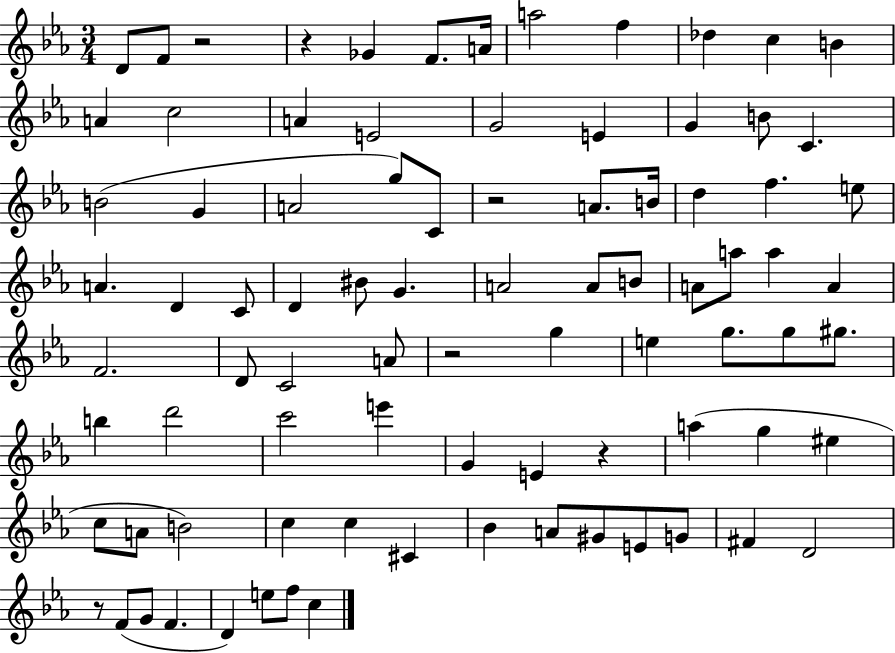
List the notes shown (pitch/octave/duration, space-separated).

D4/e F4/e R/h R/q Gb4/q F4/e. A4/s A5/h F5/q Db5/q C5/q B4/q A4/q C5/h A4/q E4/h G4/h E4/q G4/q B4/e C4/q. B4/h G4/q A4/h G5/e C4/e R/h A4/e. B4/s D5/q F5/q. E5/e A4/q. D4/q C4/e D4/q B#4/e G4/q. A4/h A4/e B4/e A4/e A5/e A5/q A4/q F4/h. D4/e C4/h A4/e R/h G5/q E5/q G5/e. G5/e G#5/e. B5/q D6/h C6/h E6/q G4/q E4/q R/q A5/q G5/q E#5/q C5/e A4/e B4/h C5/q C5/q C#4/q Bb4/q A4/e G#4/e E4/e G4/e F#4/q D4/h R/e F4/e G4/e F4/q. D4/q E5/e F5/e C5/q